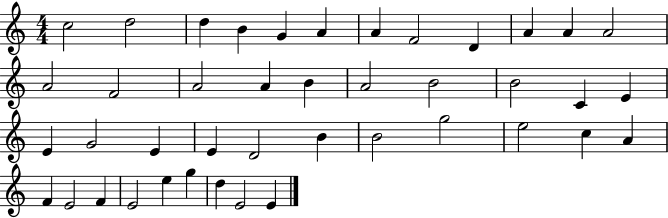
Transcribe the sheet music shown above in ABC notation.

X:1
T:
M:4/4
L:1/8
K:C
c4 d4 | d2 B2 G2 A2 | A2 F4 D2 | A2 A2 A4 |
A4 F4 | A4 A2 B2 | A4 B4 | B4 C2 E2 |
E2 G4 E2 | E2 D4 B2 | B4 g4 | e4 c2 A2 |
F2 E4 F2 | E4 e2 g2 | d2 E4 E2 |]